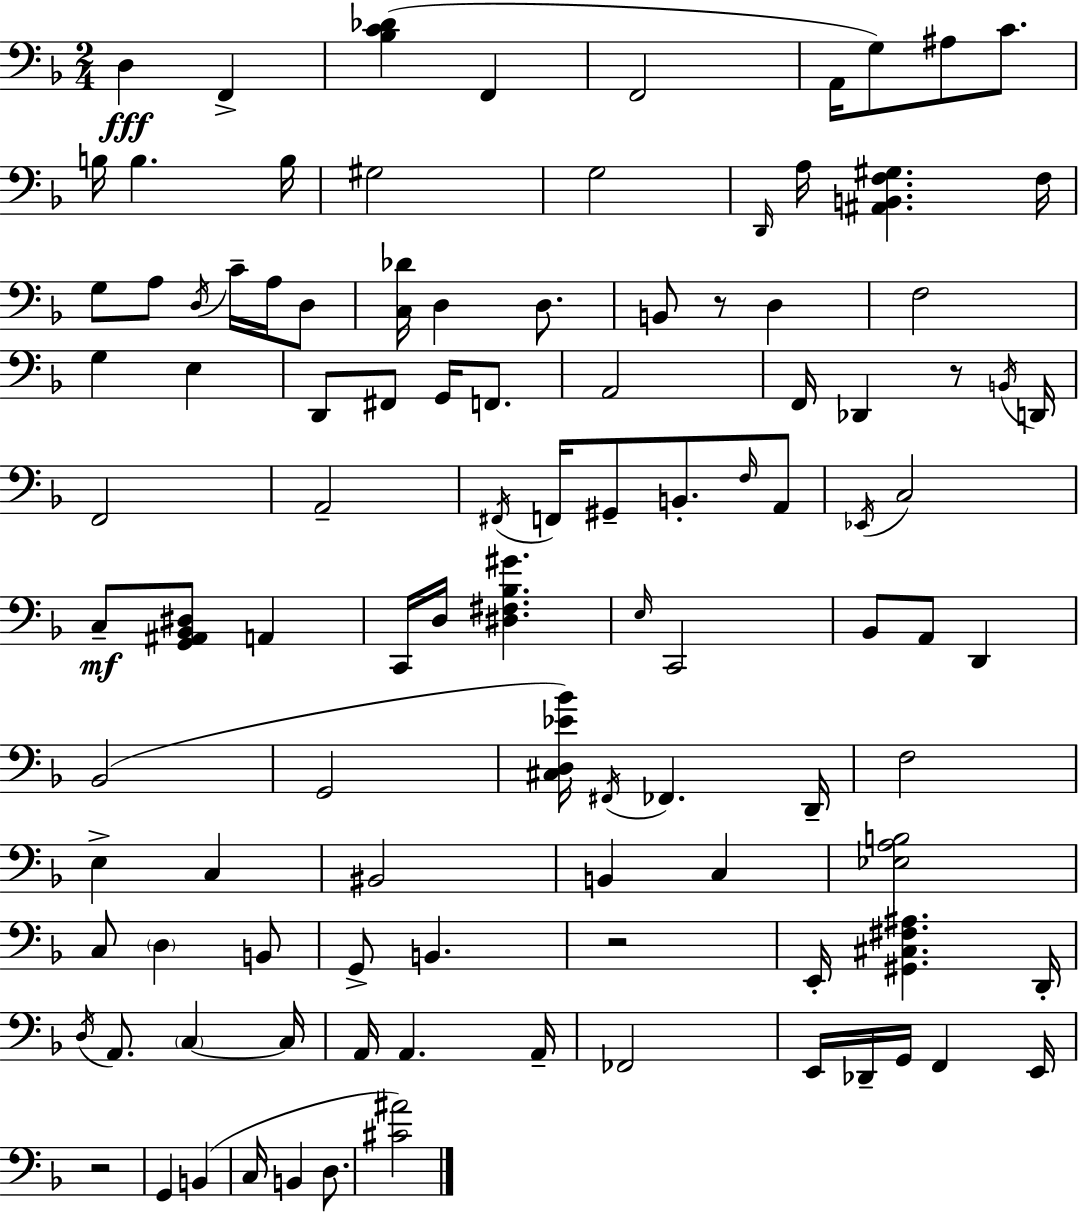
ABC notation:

X:1
T:
M:2/4
L:1/8
K:Dm clef=bass
!fff!D,2 !accent!F,,2 | ([B,C_D]2 F,,2 | F,,4 | A,,/2 G,) ^A, C3/2 |
=B,/2 =B,3 =B,/2 | ^G,4 | G,4 | {D,,/2} A,/2 [^A,,=B,,F,^G,]3 F,/2 |
G, A, {/D,/2} !tenuto!C/2 A,/2 D, | [C,_D]/2 =D,2 =D,3/2 | =B,, z D,2 | F,4 |
G,2 E,2 | D,, ^F,, G,,/2 =F,,3/2 | A,,4 | F,,/2 _D,,2 z {/=B,,/2} =D,,/2 |
F,,4 | !tenuto!A,,4 | {/^F,,/2} =F,,/2 !tenuto!^G,, .=B,,3/2 {=F,/2} A,, | {/_E,,/2} C,4 |
!mf!!tenuto!C, [G,,^A,,B,,^D,] =A,,2 | C,,/2 D,/2 [^D,^F,B,^G]3 | {E,/2} C,,4 | B,, A,, D,,2 |
(B,,4 | G,,4 | [^C,D,_EB]/2) {/^F,,/2} _F,,3 !tenuto!D,,/2 | F,4 |
!accent!E,2 C,2 | ^B,,4 | =B,,2 C,2 | [_E,A,=B,]4 |
C, D,2 =B,, | !accent!G,, =B,,3 | z4 | .E,,/2 [^G,,^C,^F,^A,]3 .D,,/2 |
{/D,/2} A,,3/2 C,2- C,/2 | A,,/2 A,,3 !tenuto!A,,/2 | _F,,4 | E,,/2 !tenuto!_D,,/2 G,,/2 F,,2 E,,/2 |
z4 | G,,2 (=B,,2 | C,/2 =B,,2 D,3/2 | [^C^A]4) |]